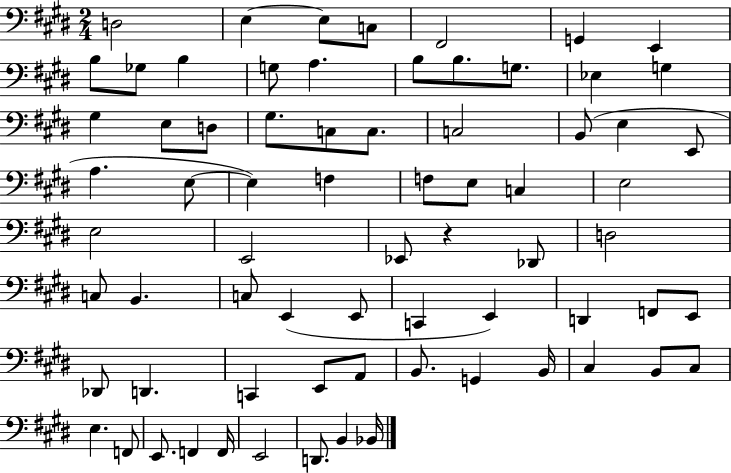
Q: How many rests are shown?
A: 1